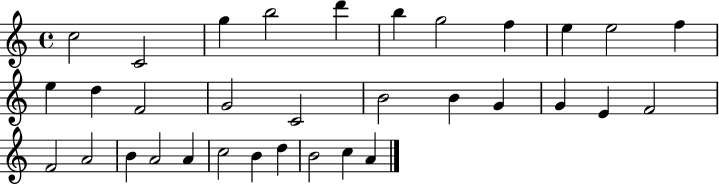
X:1
T:
M:C
L:1/8
K:C
c4 C4 | g2 b4 d'2 | b2 g4 f2 | e2 e4 f2 |
e2 d2 F4 | G4 C4 | B4 B2 G2 | G2 E2 F4 |
F4 A4 | B2 A4 A2 | c4 B2 d2 | B4 c2 A2 |]